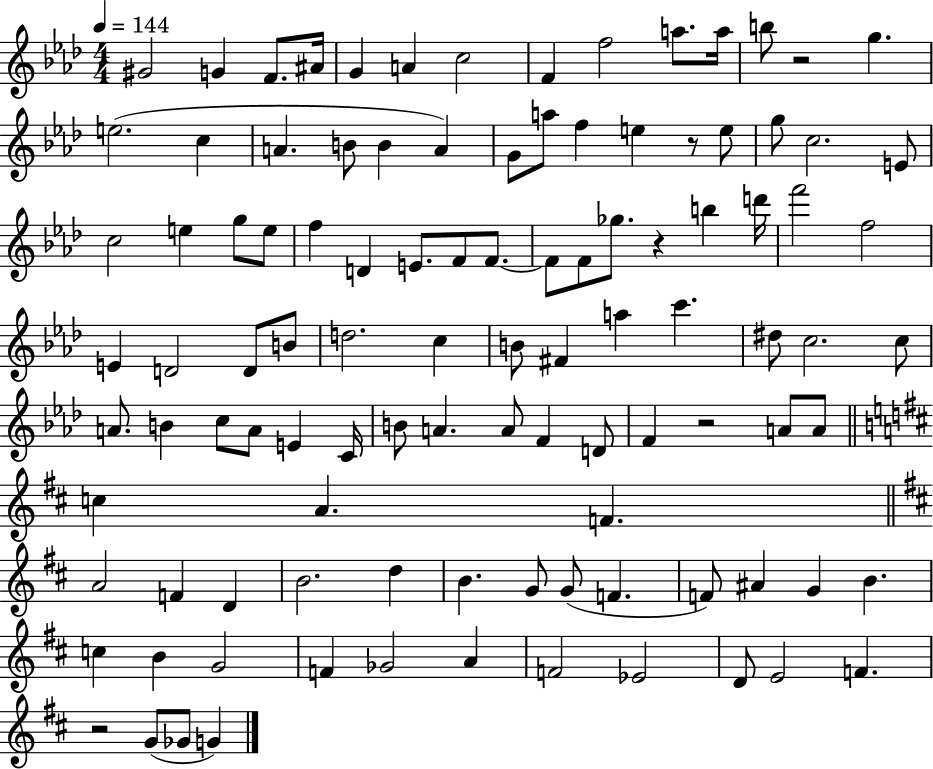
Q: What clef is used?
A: treble